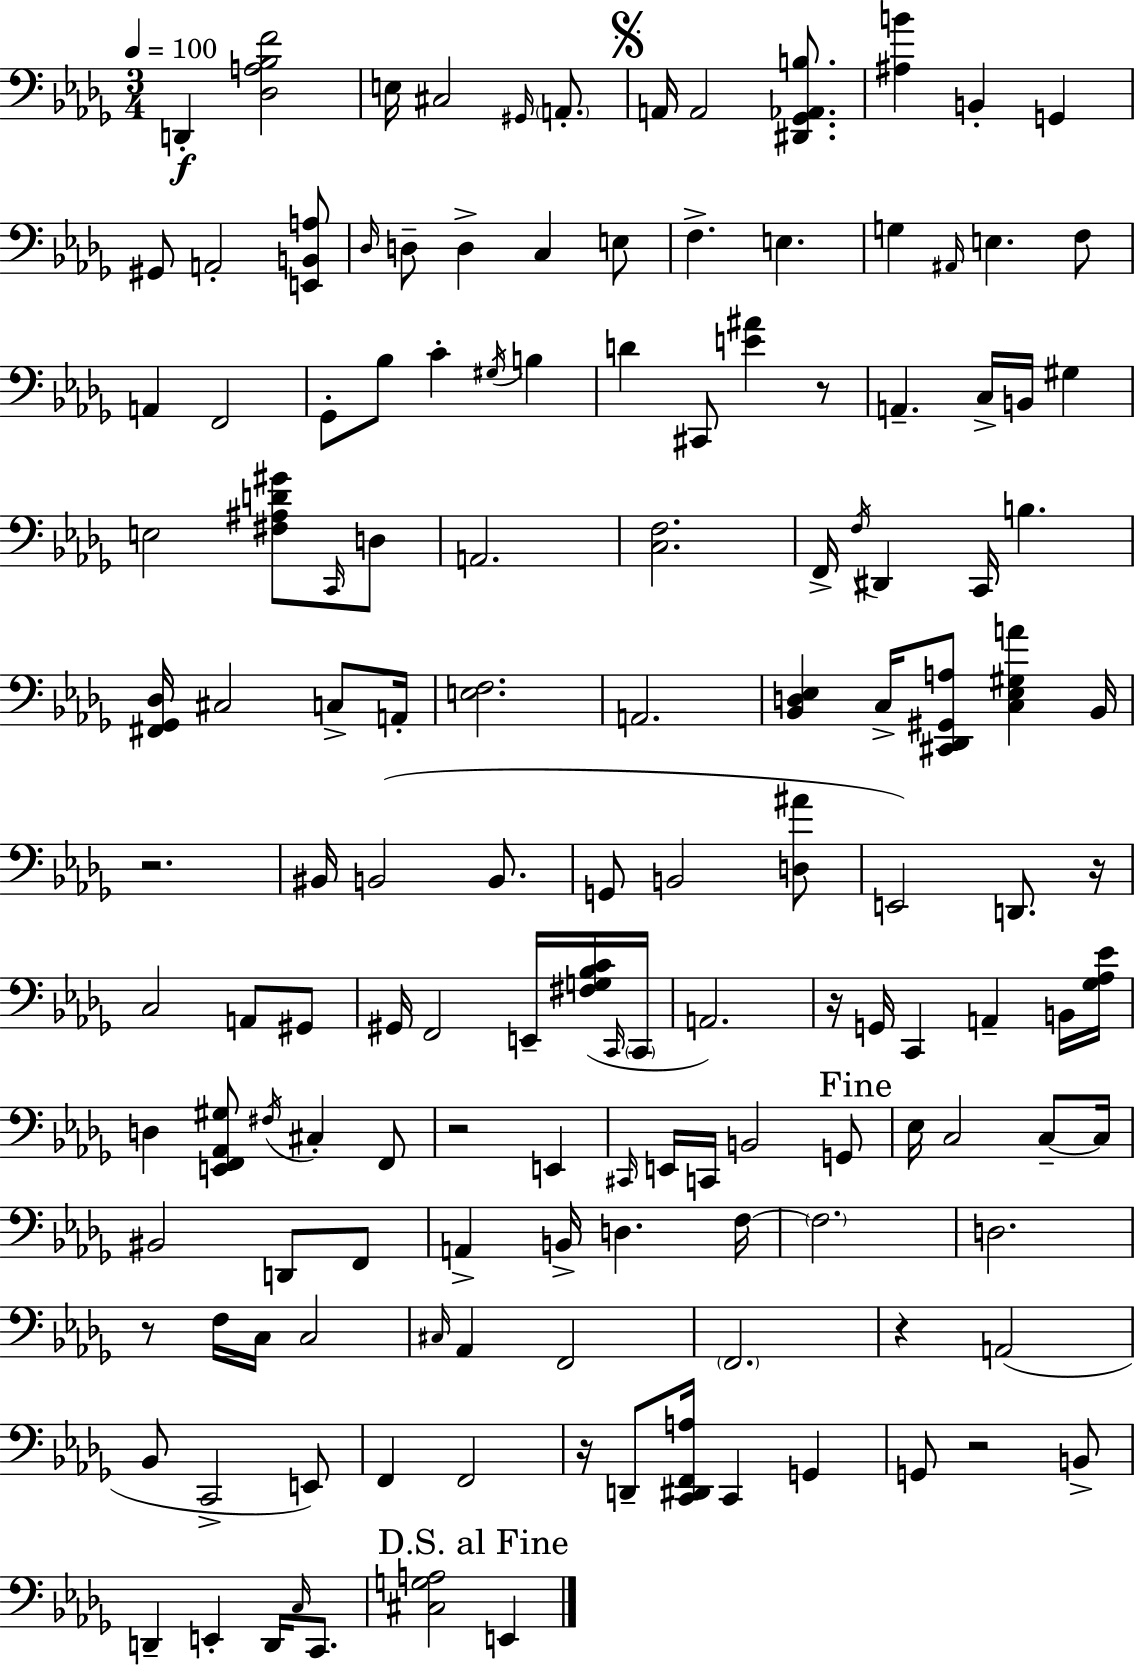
X:1
T:
M:3/4
L:1/8
Q:1/4=100
K:Bbm clef=bass
!f!.=D,,2 [_D,=A,B,F]4 | =E,/2 ^C,4 {^G,,/2} .=A,,3/2 !segno!| =A,,/2 =A,,4 [^D,,G,,_A,,=B,]3/2 | [^A,=B]2 .=B,,2 =G,,2 |
^G,, .=A,,4 [=E,,=B,,=A,] | {D,/2} !tenuto!=D, !accent!=D,2 C,2 =E, | !accent!F,3 =E,3 | =G,2 {^A,,/2} =E,3 F, |
=A,,2 F,,4 | .G,, B, .C2 {/^G,/2} =B,2 | =D2 ^C,, [=E^A]2 z | !tenuto!=A,,3 !accent!C,/2 =B,,/2 ^G,2 |
=E,4 [^F,^A,=D^G] {C,,/2} =D, | =A,,6 | [C,F,]6 | !accent!F,,/2 {/F,/2} ^D,,2 C,,/2 =B,3 |
[^F,,G,,D,]/2 ^C,4 !accent!=C, .=A,,/2 | [=E,F,]6 | =A,,6 | [B,,=D,E,]2 !accent!C,/2 [^C,,_D,,^G,,=A,] [=C,E,^G,=A]2 B,,/2 |
z6 | ^B,,/2 (=B,,4 =B,,3/2 | =G,, =B,,4 [=D,^A] | =E,,4) =D,,3/2 z/2 |
C,4 =A,, ^G,, | ^G,,/2 F,,4 !tenuto!=E,,/2 ([^F,=G,B,C]/2 {C,,/2} C,,/2 | =A,,6) | z/2 =G,,/2 C,,2 !tenuto!=A,,2 =B,,/2 [_G,_A,E]/2 |
=D,2 [=E,,F,,A,,^G,] {/^F,/2} .^C,2 =F,, | z4 =E,,2 | {^C,,/2} =E,,/2 =C,,/2 =B,,4 =G,, "^Fine"| E,/2 C,4 !tenuto!C,- C,/2 |
^B,,4 =D,, F,, | !accent!=A,,2 !accent!=B,,/2 =D,3 F,/2- | F,6 | =D,6 |
z F,/2 C,/2 C,4 | {^C,/2} A,,2 F,,4 | F,,6 | z2 (=A,,4 |
B,, !accent!C,,4 =E,,) | F,,2 F,,4 | z/2 !tenuto!=D,, [C,,^D,,F,,=A,]/2 C,,2 =G,,2 | =G,, z4 !accent!=B,, |
!tenuto!=D,,2 .=E,,2 =D,,/2 {C,/2} C,,3/2 | [^C,=G,=A,]4 =E,,2 "^D.S. al Fine"|]